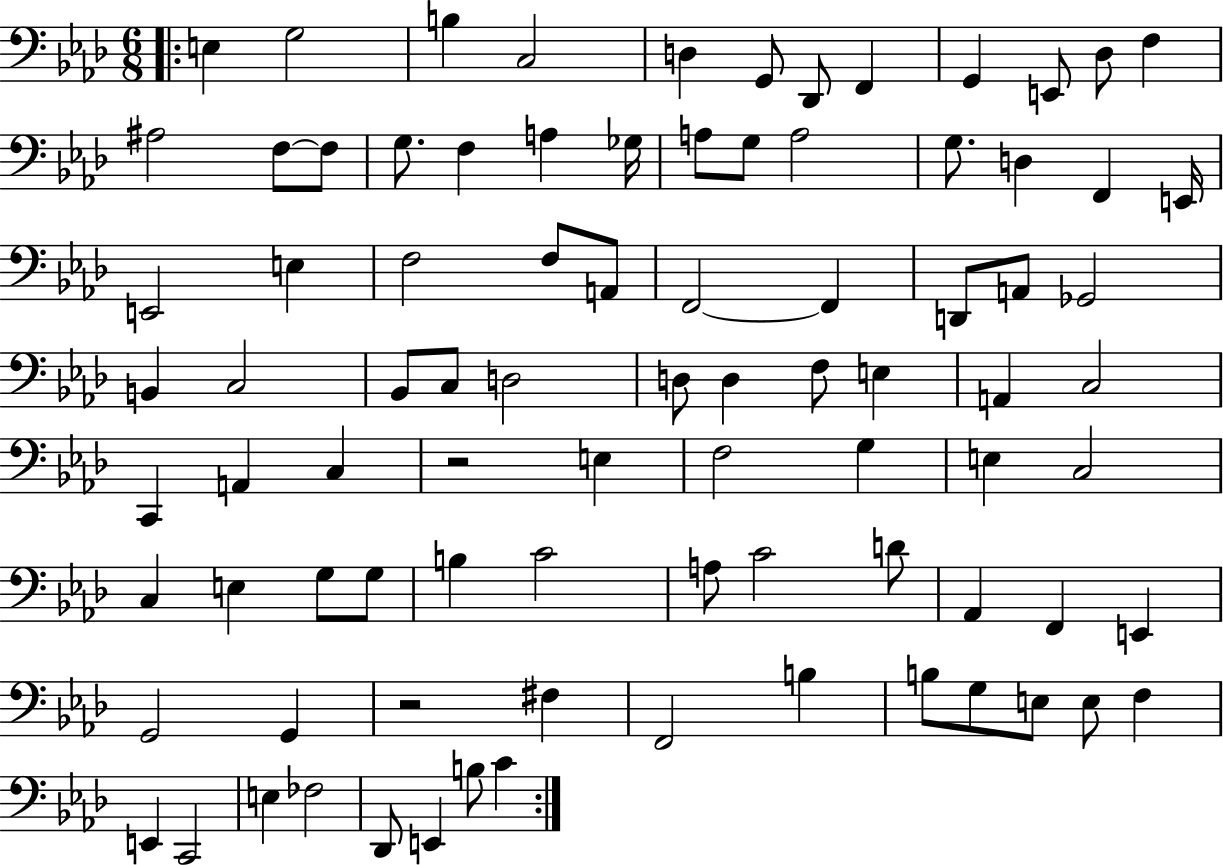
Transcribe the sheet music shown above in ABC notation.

X:1
T:
M:6/8
L:1/8
K:Ab clef=bass
|: =E,2 G,4 | =B,2 C,4 | =D,2 G,, _D,, F,,2 | G,,2 =E,, D, F,2 |
^A,4 F,- F, | G,3/2 F,2 =A,2 _G,/2 | =A, G, =A,4 | G,3/2 =D,2 F,,2 =E,,/2 |
=E,,4 =E,2 | F,4 F, =A,, | F,,4- F,,2 | =D,, =A,, _G,,4 |
=B,,2 C,4 | B,, C, =D,4 | =D, =D,2 F, =E,2 | =A,,2 C,4 |
C,,2 =A,,2 C,2 | z4 =E,2 | F,4 G,2 | =E,2 C,4 |
C,2 =E,2 G, G, | =B,2 C4 | =A, C4 =D | A,,2 F,,2 =E,,2 |
G,,4 G,,2 | z4 ^F,2 | F,,4 =B,2 | =B, G, =E, =E, F,2 |
=E,,2 C,,4 | =E,2 _F,4 | D,, =E,,2 =B, C2 :|